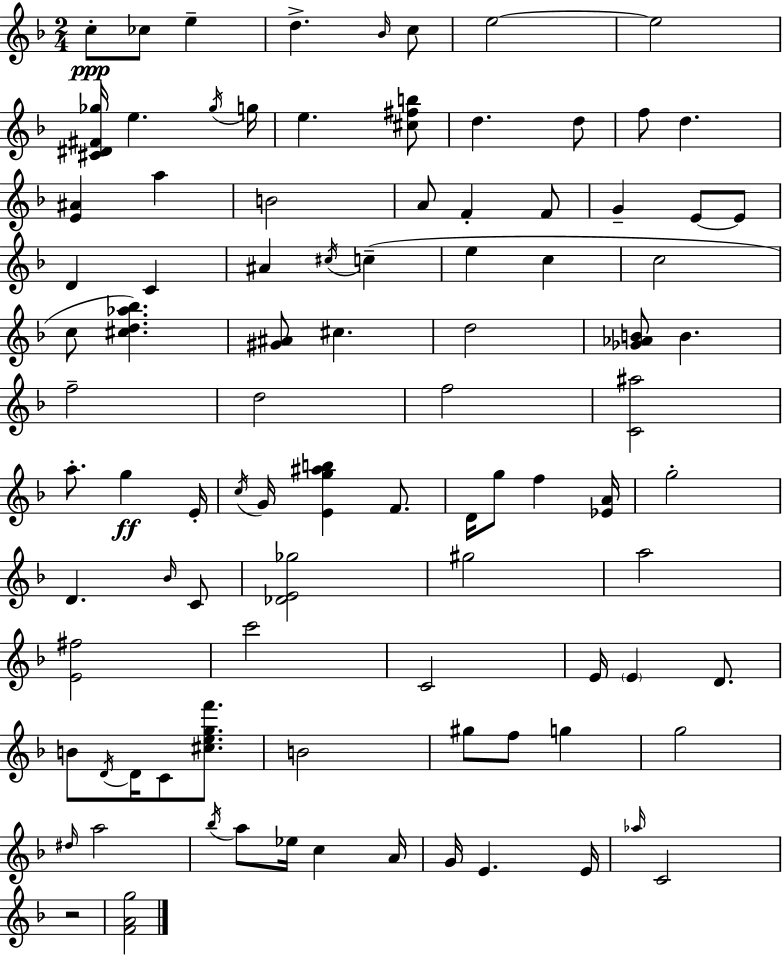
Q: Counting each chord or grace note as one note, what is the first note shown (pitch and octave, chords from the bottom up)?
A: C5